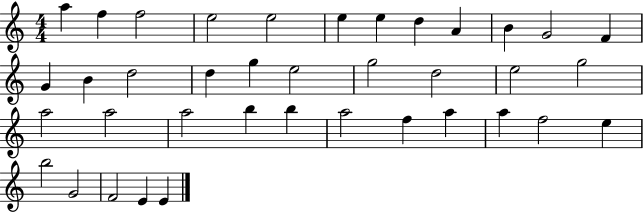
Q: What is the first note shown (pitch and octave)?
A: A5